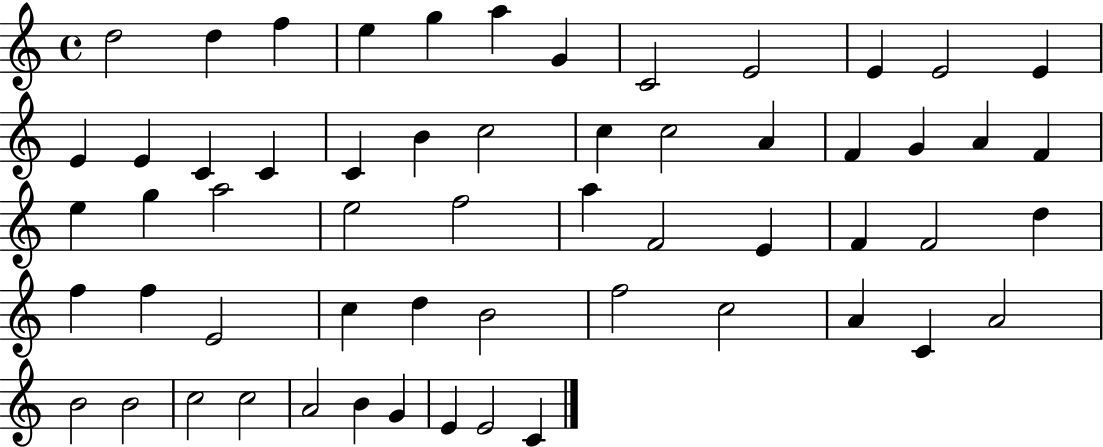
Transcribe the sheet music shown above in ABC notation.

X:1
T:
M:C
L:1/8
K:C
d4 d2 f2 | e2 g2 a2 G2 | C4 E4 | E2 E4 E2 |
E2 E2 C2 C2 | C2 B2 c4 | c2 c4 A2 | F2 G2 A2 F2 |
e2 g2 a4 | e4 f4 | a2 F4 E2 | F2 F4 d2 |
f2 f2 E4 | c2 d2 B4 | f4 c4 | A2 C2 A4 |
B4 B4 | c4 c4 | A4 B2 G2 | E2 E4 C2 |]